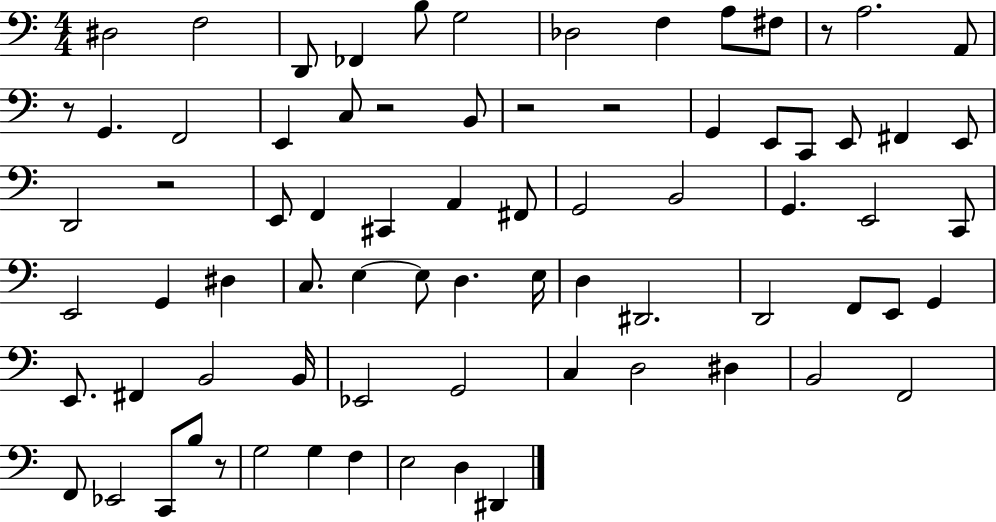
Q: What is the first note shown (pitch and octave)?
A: D#3